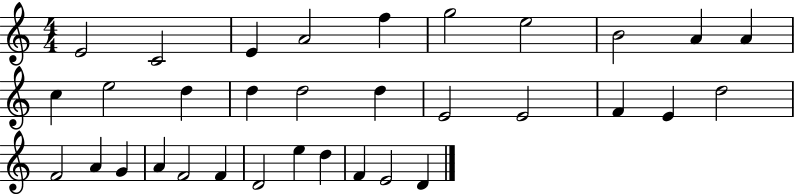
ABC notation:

X:1
T:
M:4/4
L:1/8
K:C
E4 C4 | E2 A4 f2 | g4 e4 | B4 A2 A2 |
c2 e4 d2 | d2 d4 d2 | E4 E4 | F2 E2 d4 |
F4 A2 G2 | A2 F4 F2 | D4 e2 d2 | F2 E4 D2 |]